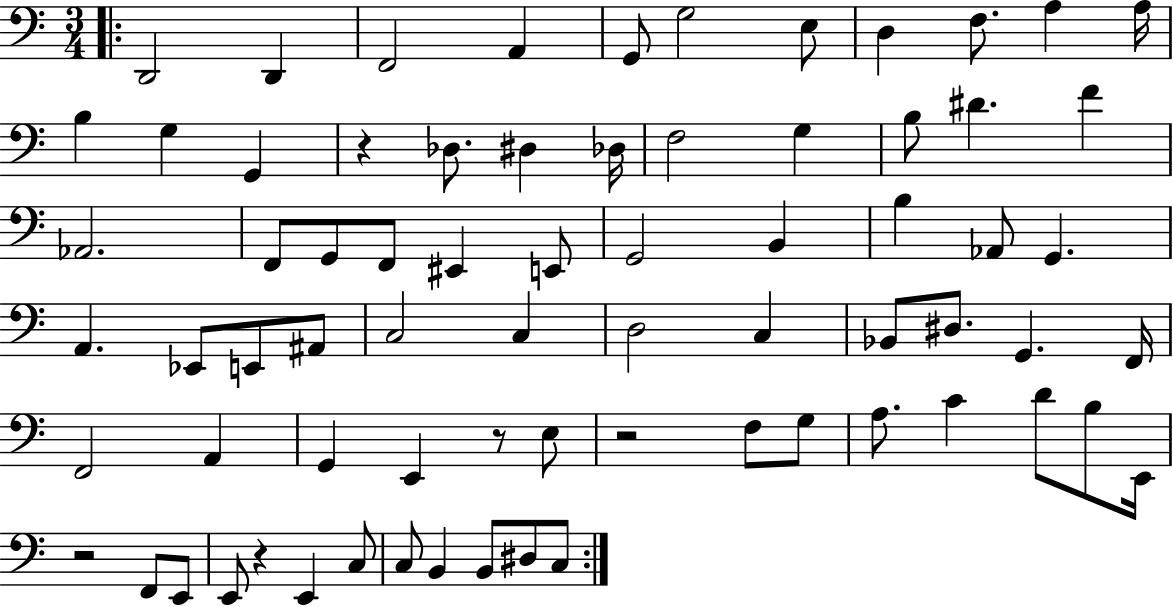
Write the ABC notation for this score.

X:1
T:
M:3/4
L:1/8
K:C clef=bass
|: D,,4 D,,2 | F,,4 A,,2 | G,, G,4 E, | D,2 F,3/2 A,2 A,/2 |
B,2 G,2 G,,2 | z2 _D,3/2 ^D,2 _D,/2 | F,4 G,2 | B, ^D3 F2 |
_A,,6 | F,, G,, F,, ^E,,2 =E,, | G,,4 B,,2 | B,2 _A,, G,,3 |
A,,3 _E,, =E,, ^A,, | C,4 C,2 | D,4 C,2 | _B,, ^D,3/2 G,,3 F,,/2 |
F,,4 A,,2 | G,,2 E,,2 z E, | z4 F, G, | A,3/2 C2 D B, E,,/2 |
z4 F,, E,, | E,, z2 E,,2 C, | C, B,,2 B,, ^D, C, :|